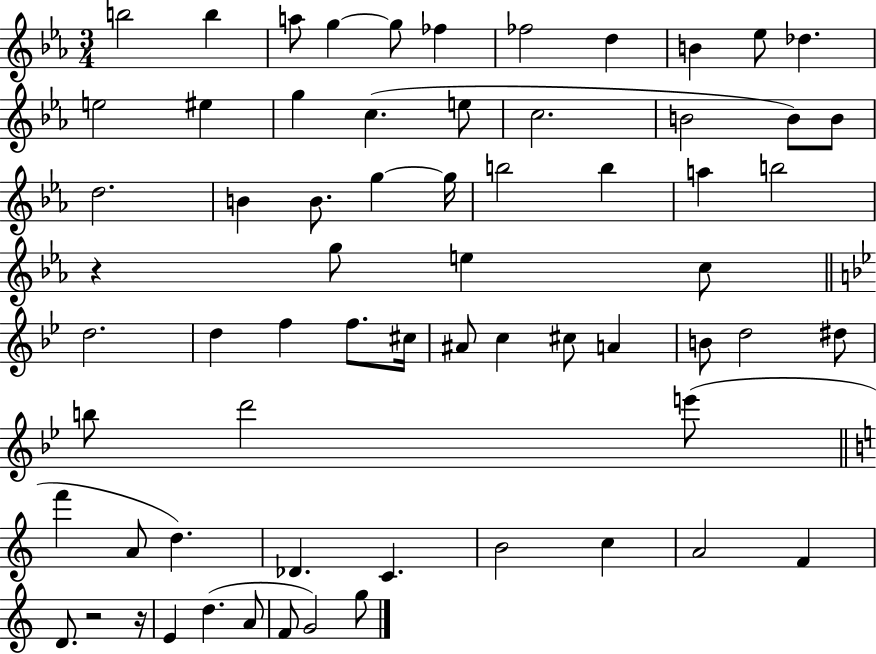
X:1
T:
M:3/4
L:1/8
K:Eb
=b4 =b2 | =a g2- g _f2 | _f4 d2 | =B2 e _d3 |
=e4 ^e2 | g2 (c3 =e | c6 | =B4 =B) =B |
d6 | =B2 =B3/2 g2- g/2 | =b4 =b2 | =a2 =b4 |
z2 g =e2 c ||
K:Gm
d6 | d2 f2 f3/2 ^c/2 | ^A c2 ^c =A2 | =B d4 ^d |
=b d'4 (=e' ||
K:Am
f'2 A d3) | _D3 C3 | B4 c2 | A4 F2 |
D3/2 z4 z/2 | E2 (d3 A | F G4) g |]